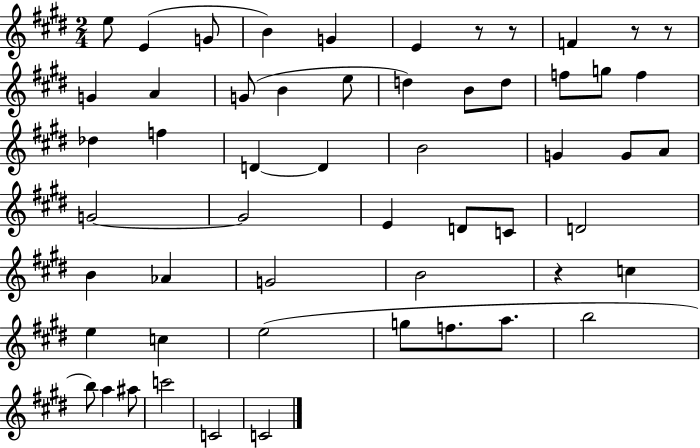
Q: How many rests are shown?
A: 5